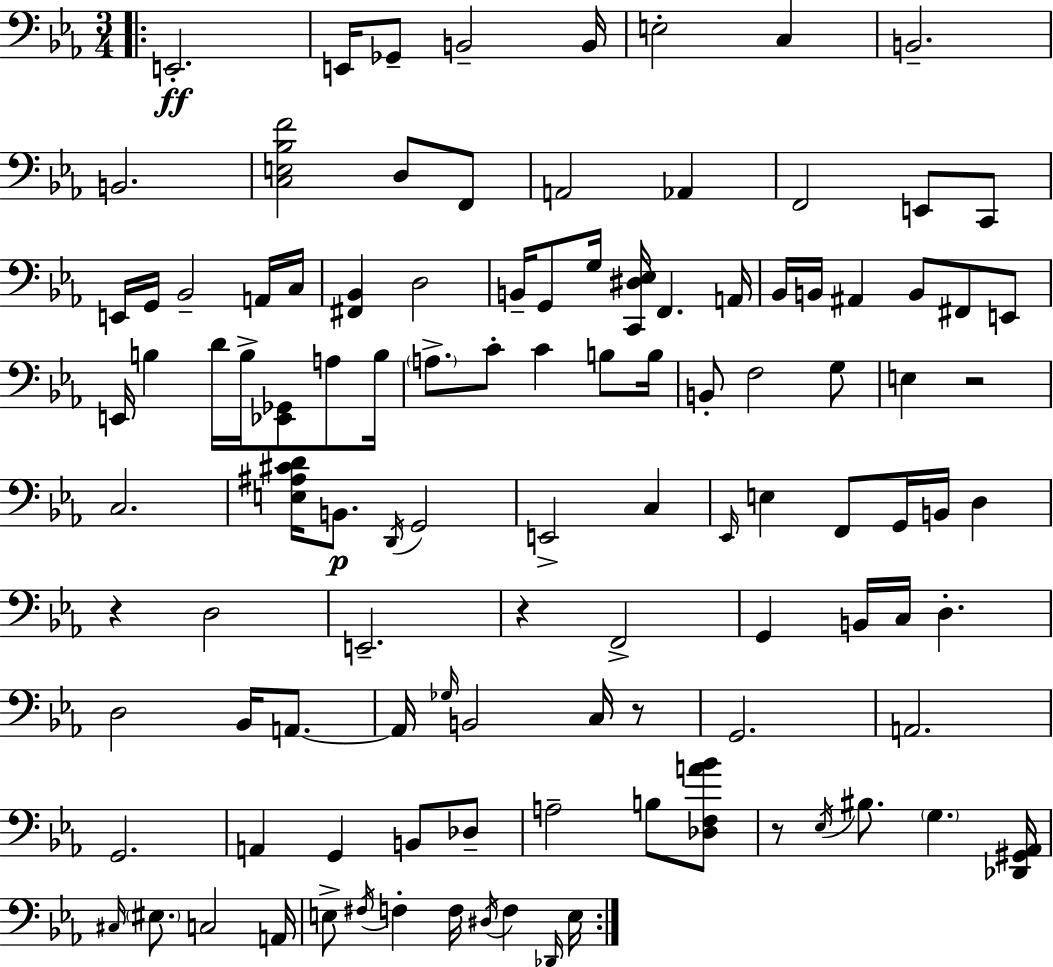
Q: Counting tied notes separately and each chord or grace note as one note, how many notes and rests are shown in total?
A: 110